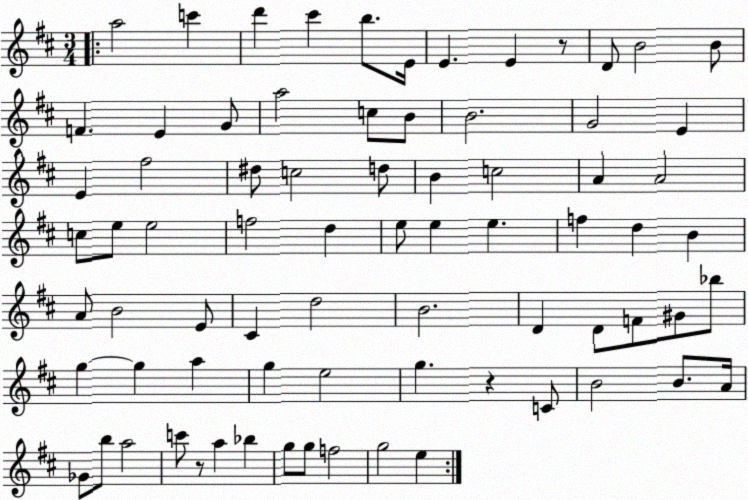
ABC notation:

X:1
T:
M:3/4
L:1/8
K:D
|: a4 =c'2 | d'2 c'2 b3/2 E/2 | E3 E2 z | D B4 B |
=F3 E2 G | a4 =c B | B6 | G4 E2 |
E2 f4 | ^d =c4 =d | B2 =c4 | A2 A4 |
=c e e4 | =f4 d2 | e e2 e3 | =f2 d2 B2 |
A B4 E | C2 d4 | B6 | D2 D =F ^G _b |
g2- g2 a2 | g2 e4 | g3 z2 =C | B4 B3/2 A/2 |
_G b a4 | =c' z a2 _b2 | g g =f4 | g4 e2 :|